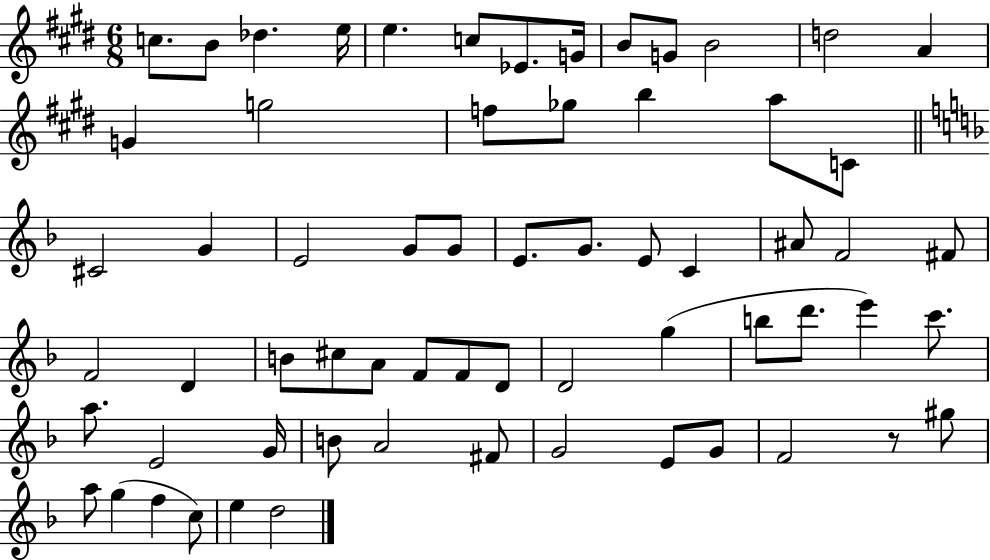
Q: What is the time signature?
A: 6/8